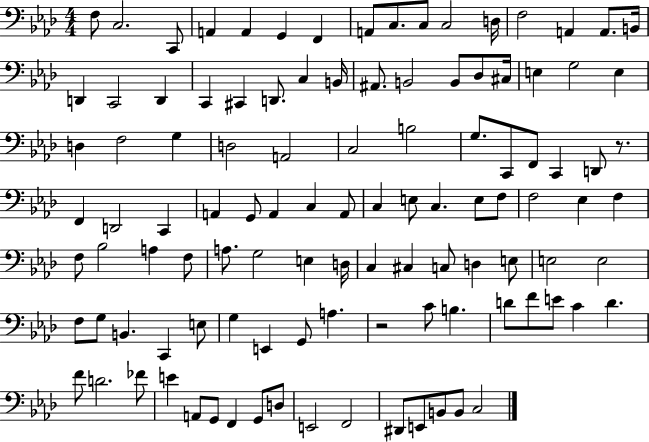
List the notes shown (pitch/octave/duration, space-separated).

F3/e C3/h. C2/e A2/q A2/q G2/q F2/q A2/e C3/e. C3/e C3/h D3/s F3/h A2/q A2/e. B2/s D2/q C2/h D2/q C2/q C#2/q D2/e. C3/q B2/s A#2/e. B2/h B2/e Db3/e C#3/s E3/q G3/h E3/q D3/q F3/h G3/q D3/h A2/h C3/h B3/h G3/e. C2/e F2/e C2/q D2/e R/e. F2/q D2/h C2/q A2/q G2/e A2/q C3/q A2/e C3/q E3/e C3/q. E3/e F3/e F3/h Eb3/q F3/q F3/e Bb3/h A3/q F3/e A3/e. G3/h E3/q D3/s C3/q C#3/q C3/e D3/q E3/e E3/h E3/h F3/e G3/e B2/q. C2/q E3/e G3/q E2/q G2/e A3/q. R/h C4/e B3/q. D4/e F4/e E4/e C4/q D4/q. F4/e D4/h. Fb4/e E4/q A2/e G2/e F2/q G2/e D3/e E2/h F2/h D#2/e E2/e B2/e B2/e C3/h